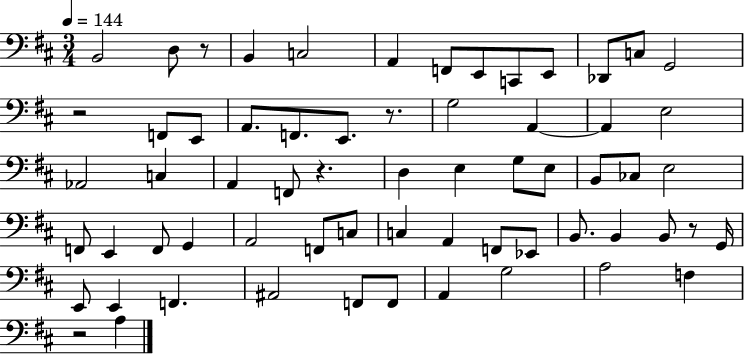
{
  \clef bass
  \numericTimeSignature
  \time 3/4
  \key d \major
  \tempo 4 = 144
  b,2 d8 r8 | b,4 c2 | a,4 f,8 e,8 c,8 e,8 | des,8 c8 g,2 | \break r2 f,8 e,8 | a,8. f,8. e,8. r8. | g2 a,4~ | a,4 e2 | \break aes,2 c4 | a,4 f,8 r4. | d4 e4 g8 e8 | b,8 ces8 e2 | \break f,8 e,4 f,8 g,4 | a,2 f,8 c8 | c4 a,4 f,8 ees,8 | b,8. b,4 b,8 r8 g,16 | \break e,8 e,4 f,4. | ais,2 f,8 f,8 | a,4 g2 | a2 f4 | \break r2 a4 | \bar "|."
}